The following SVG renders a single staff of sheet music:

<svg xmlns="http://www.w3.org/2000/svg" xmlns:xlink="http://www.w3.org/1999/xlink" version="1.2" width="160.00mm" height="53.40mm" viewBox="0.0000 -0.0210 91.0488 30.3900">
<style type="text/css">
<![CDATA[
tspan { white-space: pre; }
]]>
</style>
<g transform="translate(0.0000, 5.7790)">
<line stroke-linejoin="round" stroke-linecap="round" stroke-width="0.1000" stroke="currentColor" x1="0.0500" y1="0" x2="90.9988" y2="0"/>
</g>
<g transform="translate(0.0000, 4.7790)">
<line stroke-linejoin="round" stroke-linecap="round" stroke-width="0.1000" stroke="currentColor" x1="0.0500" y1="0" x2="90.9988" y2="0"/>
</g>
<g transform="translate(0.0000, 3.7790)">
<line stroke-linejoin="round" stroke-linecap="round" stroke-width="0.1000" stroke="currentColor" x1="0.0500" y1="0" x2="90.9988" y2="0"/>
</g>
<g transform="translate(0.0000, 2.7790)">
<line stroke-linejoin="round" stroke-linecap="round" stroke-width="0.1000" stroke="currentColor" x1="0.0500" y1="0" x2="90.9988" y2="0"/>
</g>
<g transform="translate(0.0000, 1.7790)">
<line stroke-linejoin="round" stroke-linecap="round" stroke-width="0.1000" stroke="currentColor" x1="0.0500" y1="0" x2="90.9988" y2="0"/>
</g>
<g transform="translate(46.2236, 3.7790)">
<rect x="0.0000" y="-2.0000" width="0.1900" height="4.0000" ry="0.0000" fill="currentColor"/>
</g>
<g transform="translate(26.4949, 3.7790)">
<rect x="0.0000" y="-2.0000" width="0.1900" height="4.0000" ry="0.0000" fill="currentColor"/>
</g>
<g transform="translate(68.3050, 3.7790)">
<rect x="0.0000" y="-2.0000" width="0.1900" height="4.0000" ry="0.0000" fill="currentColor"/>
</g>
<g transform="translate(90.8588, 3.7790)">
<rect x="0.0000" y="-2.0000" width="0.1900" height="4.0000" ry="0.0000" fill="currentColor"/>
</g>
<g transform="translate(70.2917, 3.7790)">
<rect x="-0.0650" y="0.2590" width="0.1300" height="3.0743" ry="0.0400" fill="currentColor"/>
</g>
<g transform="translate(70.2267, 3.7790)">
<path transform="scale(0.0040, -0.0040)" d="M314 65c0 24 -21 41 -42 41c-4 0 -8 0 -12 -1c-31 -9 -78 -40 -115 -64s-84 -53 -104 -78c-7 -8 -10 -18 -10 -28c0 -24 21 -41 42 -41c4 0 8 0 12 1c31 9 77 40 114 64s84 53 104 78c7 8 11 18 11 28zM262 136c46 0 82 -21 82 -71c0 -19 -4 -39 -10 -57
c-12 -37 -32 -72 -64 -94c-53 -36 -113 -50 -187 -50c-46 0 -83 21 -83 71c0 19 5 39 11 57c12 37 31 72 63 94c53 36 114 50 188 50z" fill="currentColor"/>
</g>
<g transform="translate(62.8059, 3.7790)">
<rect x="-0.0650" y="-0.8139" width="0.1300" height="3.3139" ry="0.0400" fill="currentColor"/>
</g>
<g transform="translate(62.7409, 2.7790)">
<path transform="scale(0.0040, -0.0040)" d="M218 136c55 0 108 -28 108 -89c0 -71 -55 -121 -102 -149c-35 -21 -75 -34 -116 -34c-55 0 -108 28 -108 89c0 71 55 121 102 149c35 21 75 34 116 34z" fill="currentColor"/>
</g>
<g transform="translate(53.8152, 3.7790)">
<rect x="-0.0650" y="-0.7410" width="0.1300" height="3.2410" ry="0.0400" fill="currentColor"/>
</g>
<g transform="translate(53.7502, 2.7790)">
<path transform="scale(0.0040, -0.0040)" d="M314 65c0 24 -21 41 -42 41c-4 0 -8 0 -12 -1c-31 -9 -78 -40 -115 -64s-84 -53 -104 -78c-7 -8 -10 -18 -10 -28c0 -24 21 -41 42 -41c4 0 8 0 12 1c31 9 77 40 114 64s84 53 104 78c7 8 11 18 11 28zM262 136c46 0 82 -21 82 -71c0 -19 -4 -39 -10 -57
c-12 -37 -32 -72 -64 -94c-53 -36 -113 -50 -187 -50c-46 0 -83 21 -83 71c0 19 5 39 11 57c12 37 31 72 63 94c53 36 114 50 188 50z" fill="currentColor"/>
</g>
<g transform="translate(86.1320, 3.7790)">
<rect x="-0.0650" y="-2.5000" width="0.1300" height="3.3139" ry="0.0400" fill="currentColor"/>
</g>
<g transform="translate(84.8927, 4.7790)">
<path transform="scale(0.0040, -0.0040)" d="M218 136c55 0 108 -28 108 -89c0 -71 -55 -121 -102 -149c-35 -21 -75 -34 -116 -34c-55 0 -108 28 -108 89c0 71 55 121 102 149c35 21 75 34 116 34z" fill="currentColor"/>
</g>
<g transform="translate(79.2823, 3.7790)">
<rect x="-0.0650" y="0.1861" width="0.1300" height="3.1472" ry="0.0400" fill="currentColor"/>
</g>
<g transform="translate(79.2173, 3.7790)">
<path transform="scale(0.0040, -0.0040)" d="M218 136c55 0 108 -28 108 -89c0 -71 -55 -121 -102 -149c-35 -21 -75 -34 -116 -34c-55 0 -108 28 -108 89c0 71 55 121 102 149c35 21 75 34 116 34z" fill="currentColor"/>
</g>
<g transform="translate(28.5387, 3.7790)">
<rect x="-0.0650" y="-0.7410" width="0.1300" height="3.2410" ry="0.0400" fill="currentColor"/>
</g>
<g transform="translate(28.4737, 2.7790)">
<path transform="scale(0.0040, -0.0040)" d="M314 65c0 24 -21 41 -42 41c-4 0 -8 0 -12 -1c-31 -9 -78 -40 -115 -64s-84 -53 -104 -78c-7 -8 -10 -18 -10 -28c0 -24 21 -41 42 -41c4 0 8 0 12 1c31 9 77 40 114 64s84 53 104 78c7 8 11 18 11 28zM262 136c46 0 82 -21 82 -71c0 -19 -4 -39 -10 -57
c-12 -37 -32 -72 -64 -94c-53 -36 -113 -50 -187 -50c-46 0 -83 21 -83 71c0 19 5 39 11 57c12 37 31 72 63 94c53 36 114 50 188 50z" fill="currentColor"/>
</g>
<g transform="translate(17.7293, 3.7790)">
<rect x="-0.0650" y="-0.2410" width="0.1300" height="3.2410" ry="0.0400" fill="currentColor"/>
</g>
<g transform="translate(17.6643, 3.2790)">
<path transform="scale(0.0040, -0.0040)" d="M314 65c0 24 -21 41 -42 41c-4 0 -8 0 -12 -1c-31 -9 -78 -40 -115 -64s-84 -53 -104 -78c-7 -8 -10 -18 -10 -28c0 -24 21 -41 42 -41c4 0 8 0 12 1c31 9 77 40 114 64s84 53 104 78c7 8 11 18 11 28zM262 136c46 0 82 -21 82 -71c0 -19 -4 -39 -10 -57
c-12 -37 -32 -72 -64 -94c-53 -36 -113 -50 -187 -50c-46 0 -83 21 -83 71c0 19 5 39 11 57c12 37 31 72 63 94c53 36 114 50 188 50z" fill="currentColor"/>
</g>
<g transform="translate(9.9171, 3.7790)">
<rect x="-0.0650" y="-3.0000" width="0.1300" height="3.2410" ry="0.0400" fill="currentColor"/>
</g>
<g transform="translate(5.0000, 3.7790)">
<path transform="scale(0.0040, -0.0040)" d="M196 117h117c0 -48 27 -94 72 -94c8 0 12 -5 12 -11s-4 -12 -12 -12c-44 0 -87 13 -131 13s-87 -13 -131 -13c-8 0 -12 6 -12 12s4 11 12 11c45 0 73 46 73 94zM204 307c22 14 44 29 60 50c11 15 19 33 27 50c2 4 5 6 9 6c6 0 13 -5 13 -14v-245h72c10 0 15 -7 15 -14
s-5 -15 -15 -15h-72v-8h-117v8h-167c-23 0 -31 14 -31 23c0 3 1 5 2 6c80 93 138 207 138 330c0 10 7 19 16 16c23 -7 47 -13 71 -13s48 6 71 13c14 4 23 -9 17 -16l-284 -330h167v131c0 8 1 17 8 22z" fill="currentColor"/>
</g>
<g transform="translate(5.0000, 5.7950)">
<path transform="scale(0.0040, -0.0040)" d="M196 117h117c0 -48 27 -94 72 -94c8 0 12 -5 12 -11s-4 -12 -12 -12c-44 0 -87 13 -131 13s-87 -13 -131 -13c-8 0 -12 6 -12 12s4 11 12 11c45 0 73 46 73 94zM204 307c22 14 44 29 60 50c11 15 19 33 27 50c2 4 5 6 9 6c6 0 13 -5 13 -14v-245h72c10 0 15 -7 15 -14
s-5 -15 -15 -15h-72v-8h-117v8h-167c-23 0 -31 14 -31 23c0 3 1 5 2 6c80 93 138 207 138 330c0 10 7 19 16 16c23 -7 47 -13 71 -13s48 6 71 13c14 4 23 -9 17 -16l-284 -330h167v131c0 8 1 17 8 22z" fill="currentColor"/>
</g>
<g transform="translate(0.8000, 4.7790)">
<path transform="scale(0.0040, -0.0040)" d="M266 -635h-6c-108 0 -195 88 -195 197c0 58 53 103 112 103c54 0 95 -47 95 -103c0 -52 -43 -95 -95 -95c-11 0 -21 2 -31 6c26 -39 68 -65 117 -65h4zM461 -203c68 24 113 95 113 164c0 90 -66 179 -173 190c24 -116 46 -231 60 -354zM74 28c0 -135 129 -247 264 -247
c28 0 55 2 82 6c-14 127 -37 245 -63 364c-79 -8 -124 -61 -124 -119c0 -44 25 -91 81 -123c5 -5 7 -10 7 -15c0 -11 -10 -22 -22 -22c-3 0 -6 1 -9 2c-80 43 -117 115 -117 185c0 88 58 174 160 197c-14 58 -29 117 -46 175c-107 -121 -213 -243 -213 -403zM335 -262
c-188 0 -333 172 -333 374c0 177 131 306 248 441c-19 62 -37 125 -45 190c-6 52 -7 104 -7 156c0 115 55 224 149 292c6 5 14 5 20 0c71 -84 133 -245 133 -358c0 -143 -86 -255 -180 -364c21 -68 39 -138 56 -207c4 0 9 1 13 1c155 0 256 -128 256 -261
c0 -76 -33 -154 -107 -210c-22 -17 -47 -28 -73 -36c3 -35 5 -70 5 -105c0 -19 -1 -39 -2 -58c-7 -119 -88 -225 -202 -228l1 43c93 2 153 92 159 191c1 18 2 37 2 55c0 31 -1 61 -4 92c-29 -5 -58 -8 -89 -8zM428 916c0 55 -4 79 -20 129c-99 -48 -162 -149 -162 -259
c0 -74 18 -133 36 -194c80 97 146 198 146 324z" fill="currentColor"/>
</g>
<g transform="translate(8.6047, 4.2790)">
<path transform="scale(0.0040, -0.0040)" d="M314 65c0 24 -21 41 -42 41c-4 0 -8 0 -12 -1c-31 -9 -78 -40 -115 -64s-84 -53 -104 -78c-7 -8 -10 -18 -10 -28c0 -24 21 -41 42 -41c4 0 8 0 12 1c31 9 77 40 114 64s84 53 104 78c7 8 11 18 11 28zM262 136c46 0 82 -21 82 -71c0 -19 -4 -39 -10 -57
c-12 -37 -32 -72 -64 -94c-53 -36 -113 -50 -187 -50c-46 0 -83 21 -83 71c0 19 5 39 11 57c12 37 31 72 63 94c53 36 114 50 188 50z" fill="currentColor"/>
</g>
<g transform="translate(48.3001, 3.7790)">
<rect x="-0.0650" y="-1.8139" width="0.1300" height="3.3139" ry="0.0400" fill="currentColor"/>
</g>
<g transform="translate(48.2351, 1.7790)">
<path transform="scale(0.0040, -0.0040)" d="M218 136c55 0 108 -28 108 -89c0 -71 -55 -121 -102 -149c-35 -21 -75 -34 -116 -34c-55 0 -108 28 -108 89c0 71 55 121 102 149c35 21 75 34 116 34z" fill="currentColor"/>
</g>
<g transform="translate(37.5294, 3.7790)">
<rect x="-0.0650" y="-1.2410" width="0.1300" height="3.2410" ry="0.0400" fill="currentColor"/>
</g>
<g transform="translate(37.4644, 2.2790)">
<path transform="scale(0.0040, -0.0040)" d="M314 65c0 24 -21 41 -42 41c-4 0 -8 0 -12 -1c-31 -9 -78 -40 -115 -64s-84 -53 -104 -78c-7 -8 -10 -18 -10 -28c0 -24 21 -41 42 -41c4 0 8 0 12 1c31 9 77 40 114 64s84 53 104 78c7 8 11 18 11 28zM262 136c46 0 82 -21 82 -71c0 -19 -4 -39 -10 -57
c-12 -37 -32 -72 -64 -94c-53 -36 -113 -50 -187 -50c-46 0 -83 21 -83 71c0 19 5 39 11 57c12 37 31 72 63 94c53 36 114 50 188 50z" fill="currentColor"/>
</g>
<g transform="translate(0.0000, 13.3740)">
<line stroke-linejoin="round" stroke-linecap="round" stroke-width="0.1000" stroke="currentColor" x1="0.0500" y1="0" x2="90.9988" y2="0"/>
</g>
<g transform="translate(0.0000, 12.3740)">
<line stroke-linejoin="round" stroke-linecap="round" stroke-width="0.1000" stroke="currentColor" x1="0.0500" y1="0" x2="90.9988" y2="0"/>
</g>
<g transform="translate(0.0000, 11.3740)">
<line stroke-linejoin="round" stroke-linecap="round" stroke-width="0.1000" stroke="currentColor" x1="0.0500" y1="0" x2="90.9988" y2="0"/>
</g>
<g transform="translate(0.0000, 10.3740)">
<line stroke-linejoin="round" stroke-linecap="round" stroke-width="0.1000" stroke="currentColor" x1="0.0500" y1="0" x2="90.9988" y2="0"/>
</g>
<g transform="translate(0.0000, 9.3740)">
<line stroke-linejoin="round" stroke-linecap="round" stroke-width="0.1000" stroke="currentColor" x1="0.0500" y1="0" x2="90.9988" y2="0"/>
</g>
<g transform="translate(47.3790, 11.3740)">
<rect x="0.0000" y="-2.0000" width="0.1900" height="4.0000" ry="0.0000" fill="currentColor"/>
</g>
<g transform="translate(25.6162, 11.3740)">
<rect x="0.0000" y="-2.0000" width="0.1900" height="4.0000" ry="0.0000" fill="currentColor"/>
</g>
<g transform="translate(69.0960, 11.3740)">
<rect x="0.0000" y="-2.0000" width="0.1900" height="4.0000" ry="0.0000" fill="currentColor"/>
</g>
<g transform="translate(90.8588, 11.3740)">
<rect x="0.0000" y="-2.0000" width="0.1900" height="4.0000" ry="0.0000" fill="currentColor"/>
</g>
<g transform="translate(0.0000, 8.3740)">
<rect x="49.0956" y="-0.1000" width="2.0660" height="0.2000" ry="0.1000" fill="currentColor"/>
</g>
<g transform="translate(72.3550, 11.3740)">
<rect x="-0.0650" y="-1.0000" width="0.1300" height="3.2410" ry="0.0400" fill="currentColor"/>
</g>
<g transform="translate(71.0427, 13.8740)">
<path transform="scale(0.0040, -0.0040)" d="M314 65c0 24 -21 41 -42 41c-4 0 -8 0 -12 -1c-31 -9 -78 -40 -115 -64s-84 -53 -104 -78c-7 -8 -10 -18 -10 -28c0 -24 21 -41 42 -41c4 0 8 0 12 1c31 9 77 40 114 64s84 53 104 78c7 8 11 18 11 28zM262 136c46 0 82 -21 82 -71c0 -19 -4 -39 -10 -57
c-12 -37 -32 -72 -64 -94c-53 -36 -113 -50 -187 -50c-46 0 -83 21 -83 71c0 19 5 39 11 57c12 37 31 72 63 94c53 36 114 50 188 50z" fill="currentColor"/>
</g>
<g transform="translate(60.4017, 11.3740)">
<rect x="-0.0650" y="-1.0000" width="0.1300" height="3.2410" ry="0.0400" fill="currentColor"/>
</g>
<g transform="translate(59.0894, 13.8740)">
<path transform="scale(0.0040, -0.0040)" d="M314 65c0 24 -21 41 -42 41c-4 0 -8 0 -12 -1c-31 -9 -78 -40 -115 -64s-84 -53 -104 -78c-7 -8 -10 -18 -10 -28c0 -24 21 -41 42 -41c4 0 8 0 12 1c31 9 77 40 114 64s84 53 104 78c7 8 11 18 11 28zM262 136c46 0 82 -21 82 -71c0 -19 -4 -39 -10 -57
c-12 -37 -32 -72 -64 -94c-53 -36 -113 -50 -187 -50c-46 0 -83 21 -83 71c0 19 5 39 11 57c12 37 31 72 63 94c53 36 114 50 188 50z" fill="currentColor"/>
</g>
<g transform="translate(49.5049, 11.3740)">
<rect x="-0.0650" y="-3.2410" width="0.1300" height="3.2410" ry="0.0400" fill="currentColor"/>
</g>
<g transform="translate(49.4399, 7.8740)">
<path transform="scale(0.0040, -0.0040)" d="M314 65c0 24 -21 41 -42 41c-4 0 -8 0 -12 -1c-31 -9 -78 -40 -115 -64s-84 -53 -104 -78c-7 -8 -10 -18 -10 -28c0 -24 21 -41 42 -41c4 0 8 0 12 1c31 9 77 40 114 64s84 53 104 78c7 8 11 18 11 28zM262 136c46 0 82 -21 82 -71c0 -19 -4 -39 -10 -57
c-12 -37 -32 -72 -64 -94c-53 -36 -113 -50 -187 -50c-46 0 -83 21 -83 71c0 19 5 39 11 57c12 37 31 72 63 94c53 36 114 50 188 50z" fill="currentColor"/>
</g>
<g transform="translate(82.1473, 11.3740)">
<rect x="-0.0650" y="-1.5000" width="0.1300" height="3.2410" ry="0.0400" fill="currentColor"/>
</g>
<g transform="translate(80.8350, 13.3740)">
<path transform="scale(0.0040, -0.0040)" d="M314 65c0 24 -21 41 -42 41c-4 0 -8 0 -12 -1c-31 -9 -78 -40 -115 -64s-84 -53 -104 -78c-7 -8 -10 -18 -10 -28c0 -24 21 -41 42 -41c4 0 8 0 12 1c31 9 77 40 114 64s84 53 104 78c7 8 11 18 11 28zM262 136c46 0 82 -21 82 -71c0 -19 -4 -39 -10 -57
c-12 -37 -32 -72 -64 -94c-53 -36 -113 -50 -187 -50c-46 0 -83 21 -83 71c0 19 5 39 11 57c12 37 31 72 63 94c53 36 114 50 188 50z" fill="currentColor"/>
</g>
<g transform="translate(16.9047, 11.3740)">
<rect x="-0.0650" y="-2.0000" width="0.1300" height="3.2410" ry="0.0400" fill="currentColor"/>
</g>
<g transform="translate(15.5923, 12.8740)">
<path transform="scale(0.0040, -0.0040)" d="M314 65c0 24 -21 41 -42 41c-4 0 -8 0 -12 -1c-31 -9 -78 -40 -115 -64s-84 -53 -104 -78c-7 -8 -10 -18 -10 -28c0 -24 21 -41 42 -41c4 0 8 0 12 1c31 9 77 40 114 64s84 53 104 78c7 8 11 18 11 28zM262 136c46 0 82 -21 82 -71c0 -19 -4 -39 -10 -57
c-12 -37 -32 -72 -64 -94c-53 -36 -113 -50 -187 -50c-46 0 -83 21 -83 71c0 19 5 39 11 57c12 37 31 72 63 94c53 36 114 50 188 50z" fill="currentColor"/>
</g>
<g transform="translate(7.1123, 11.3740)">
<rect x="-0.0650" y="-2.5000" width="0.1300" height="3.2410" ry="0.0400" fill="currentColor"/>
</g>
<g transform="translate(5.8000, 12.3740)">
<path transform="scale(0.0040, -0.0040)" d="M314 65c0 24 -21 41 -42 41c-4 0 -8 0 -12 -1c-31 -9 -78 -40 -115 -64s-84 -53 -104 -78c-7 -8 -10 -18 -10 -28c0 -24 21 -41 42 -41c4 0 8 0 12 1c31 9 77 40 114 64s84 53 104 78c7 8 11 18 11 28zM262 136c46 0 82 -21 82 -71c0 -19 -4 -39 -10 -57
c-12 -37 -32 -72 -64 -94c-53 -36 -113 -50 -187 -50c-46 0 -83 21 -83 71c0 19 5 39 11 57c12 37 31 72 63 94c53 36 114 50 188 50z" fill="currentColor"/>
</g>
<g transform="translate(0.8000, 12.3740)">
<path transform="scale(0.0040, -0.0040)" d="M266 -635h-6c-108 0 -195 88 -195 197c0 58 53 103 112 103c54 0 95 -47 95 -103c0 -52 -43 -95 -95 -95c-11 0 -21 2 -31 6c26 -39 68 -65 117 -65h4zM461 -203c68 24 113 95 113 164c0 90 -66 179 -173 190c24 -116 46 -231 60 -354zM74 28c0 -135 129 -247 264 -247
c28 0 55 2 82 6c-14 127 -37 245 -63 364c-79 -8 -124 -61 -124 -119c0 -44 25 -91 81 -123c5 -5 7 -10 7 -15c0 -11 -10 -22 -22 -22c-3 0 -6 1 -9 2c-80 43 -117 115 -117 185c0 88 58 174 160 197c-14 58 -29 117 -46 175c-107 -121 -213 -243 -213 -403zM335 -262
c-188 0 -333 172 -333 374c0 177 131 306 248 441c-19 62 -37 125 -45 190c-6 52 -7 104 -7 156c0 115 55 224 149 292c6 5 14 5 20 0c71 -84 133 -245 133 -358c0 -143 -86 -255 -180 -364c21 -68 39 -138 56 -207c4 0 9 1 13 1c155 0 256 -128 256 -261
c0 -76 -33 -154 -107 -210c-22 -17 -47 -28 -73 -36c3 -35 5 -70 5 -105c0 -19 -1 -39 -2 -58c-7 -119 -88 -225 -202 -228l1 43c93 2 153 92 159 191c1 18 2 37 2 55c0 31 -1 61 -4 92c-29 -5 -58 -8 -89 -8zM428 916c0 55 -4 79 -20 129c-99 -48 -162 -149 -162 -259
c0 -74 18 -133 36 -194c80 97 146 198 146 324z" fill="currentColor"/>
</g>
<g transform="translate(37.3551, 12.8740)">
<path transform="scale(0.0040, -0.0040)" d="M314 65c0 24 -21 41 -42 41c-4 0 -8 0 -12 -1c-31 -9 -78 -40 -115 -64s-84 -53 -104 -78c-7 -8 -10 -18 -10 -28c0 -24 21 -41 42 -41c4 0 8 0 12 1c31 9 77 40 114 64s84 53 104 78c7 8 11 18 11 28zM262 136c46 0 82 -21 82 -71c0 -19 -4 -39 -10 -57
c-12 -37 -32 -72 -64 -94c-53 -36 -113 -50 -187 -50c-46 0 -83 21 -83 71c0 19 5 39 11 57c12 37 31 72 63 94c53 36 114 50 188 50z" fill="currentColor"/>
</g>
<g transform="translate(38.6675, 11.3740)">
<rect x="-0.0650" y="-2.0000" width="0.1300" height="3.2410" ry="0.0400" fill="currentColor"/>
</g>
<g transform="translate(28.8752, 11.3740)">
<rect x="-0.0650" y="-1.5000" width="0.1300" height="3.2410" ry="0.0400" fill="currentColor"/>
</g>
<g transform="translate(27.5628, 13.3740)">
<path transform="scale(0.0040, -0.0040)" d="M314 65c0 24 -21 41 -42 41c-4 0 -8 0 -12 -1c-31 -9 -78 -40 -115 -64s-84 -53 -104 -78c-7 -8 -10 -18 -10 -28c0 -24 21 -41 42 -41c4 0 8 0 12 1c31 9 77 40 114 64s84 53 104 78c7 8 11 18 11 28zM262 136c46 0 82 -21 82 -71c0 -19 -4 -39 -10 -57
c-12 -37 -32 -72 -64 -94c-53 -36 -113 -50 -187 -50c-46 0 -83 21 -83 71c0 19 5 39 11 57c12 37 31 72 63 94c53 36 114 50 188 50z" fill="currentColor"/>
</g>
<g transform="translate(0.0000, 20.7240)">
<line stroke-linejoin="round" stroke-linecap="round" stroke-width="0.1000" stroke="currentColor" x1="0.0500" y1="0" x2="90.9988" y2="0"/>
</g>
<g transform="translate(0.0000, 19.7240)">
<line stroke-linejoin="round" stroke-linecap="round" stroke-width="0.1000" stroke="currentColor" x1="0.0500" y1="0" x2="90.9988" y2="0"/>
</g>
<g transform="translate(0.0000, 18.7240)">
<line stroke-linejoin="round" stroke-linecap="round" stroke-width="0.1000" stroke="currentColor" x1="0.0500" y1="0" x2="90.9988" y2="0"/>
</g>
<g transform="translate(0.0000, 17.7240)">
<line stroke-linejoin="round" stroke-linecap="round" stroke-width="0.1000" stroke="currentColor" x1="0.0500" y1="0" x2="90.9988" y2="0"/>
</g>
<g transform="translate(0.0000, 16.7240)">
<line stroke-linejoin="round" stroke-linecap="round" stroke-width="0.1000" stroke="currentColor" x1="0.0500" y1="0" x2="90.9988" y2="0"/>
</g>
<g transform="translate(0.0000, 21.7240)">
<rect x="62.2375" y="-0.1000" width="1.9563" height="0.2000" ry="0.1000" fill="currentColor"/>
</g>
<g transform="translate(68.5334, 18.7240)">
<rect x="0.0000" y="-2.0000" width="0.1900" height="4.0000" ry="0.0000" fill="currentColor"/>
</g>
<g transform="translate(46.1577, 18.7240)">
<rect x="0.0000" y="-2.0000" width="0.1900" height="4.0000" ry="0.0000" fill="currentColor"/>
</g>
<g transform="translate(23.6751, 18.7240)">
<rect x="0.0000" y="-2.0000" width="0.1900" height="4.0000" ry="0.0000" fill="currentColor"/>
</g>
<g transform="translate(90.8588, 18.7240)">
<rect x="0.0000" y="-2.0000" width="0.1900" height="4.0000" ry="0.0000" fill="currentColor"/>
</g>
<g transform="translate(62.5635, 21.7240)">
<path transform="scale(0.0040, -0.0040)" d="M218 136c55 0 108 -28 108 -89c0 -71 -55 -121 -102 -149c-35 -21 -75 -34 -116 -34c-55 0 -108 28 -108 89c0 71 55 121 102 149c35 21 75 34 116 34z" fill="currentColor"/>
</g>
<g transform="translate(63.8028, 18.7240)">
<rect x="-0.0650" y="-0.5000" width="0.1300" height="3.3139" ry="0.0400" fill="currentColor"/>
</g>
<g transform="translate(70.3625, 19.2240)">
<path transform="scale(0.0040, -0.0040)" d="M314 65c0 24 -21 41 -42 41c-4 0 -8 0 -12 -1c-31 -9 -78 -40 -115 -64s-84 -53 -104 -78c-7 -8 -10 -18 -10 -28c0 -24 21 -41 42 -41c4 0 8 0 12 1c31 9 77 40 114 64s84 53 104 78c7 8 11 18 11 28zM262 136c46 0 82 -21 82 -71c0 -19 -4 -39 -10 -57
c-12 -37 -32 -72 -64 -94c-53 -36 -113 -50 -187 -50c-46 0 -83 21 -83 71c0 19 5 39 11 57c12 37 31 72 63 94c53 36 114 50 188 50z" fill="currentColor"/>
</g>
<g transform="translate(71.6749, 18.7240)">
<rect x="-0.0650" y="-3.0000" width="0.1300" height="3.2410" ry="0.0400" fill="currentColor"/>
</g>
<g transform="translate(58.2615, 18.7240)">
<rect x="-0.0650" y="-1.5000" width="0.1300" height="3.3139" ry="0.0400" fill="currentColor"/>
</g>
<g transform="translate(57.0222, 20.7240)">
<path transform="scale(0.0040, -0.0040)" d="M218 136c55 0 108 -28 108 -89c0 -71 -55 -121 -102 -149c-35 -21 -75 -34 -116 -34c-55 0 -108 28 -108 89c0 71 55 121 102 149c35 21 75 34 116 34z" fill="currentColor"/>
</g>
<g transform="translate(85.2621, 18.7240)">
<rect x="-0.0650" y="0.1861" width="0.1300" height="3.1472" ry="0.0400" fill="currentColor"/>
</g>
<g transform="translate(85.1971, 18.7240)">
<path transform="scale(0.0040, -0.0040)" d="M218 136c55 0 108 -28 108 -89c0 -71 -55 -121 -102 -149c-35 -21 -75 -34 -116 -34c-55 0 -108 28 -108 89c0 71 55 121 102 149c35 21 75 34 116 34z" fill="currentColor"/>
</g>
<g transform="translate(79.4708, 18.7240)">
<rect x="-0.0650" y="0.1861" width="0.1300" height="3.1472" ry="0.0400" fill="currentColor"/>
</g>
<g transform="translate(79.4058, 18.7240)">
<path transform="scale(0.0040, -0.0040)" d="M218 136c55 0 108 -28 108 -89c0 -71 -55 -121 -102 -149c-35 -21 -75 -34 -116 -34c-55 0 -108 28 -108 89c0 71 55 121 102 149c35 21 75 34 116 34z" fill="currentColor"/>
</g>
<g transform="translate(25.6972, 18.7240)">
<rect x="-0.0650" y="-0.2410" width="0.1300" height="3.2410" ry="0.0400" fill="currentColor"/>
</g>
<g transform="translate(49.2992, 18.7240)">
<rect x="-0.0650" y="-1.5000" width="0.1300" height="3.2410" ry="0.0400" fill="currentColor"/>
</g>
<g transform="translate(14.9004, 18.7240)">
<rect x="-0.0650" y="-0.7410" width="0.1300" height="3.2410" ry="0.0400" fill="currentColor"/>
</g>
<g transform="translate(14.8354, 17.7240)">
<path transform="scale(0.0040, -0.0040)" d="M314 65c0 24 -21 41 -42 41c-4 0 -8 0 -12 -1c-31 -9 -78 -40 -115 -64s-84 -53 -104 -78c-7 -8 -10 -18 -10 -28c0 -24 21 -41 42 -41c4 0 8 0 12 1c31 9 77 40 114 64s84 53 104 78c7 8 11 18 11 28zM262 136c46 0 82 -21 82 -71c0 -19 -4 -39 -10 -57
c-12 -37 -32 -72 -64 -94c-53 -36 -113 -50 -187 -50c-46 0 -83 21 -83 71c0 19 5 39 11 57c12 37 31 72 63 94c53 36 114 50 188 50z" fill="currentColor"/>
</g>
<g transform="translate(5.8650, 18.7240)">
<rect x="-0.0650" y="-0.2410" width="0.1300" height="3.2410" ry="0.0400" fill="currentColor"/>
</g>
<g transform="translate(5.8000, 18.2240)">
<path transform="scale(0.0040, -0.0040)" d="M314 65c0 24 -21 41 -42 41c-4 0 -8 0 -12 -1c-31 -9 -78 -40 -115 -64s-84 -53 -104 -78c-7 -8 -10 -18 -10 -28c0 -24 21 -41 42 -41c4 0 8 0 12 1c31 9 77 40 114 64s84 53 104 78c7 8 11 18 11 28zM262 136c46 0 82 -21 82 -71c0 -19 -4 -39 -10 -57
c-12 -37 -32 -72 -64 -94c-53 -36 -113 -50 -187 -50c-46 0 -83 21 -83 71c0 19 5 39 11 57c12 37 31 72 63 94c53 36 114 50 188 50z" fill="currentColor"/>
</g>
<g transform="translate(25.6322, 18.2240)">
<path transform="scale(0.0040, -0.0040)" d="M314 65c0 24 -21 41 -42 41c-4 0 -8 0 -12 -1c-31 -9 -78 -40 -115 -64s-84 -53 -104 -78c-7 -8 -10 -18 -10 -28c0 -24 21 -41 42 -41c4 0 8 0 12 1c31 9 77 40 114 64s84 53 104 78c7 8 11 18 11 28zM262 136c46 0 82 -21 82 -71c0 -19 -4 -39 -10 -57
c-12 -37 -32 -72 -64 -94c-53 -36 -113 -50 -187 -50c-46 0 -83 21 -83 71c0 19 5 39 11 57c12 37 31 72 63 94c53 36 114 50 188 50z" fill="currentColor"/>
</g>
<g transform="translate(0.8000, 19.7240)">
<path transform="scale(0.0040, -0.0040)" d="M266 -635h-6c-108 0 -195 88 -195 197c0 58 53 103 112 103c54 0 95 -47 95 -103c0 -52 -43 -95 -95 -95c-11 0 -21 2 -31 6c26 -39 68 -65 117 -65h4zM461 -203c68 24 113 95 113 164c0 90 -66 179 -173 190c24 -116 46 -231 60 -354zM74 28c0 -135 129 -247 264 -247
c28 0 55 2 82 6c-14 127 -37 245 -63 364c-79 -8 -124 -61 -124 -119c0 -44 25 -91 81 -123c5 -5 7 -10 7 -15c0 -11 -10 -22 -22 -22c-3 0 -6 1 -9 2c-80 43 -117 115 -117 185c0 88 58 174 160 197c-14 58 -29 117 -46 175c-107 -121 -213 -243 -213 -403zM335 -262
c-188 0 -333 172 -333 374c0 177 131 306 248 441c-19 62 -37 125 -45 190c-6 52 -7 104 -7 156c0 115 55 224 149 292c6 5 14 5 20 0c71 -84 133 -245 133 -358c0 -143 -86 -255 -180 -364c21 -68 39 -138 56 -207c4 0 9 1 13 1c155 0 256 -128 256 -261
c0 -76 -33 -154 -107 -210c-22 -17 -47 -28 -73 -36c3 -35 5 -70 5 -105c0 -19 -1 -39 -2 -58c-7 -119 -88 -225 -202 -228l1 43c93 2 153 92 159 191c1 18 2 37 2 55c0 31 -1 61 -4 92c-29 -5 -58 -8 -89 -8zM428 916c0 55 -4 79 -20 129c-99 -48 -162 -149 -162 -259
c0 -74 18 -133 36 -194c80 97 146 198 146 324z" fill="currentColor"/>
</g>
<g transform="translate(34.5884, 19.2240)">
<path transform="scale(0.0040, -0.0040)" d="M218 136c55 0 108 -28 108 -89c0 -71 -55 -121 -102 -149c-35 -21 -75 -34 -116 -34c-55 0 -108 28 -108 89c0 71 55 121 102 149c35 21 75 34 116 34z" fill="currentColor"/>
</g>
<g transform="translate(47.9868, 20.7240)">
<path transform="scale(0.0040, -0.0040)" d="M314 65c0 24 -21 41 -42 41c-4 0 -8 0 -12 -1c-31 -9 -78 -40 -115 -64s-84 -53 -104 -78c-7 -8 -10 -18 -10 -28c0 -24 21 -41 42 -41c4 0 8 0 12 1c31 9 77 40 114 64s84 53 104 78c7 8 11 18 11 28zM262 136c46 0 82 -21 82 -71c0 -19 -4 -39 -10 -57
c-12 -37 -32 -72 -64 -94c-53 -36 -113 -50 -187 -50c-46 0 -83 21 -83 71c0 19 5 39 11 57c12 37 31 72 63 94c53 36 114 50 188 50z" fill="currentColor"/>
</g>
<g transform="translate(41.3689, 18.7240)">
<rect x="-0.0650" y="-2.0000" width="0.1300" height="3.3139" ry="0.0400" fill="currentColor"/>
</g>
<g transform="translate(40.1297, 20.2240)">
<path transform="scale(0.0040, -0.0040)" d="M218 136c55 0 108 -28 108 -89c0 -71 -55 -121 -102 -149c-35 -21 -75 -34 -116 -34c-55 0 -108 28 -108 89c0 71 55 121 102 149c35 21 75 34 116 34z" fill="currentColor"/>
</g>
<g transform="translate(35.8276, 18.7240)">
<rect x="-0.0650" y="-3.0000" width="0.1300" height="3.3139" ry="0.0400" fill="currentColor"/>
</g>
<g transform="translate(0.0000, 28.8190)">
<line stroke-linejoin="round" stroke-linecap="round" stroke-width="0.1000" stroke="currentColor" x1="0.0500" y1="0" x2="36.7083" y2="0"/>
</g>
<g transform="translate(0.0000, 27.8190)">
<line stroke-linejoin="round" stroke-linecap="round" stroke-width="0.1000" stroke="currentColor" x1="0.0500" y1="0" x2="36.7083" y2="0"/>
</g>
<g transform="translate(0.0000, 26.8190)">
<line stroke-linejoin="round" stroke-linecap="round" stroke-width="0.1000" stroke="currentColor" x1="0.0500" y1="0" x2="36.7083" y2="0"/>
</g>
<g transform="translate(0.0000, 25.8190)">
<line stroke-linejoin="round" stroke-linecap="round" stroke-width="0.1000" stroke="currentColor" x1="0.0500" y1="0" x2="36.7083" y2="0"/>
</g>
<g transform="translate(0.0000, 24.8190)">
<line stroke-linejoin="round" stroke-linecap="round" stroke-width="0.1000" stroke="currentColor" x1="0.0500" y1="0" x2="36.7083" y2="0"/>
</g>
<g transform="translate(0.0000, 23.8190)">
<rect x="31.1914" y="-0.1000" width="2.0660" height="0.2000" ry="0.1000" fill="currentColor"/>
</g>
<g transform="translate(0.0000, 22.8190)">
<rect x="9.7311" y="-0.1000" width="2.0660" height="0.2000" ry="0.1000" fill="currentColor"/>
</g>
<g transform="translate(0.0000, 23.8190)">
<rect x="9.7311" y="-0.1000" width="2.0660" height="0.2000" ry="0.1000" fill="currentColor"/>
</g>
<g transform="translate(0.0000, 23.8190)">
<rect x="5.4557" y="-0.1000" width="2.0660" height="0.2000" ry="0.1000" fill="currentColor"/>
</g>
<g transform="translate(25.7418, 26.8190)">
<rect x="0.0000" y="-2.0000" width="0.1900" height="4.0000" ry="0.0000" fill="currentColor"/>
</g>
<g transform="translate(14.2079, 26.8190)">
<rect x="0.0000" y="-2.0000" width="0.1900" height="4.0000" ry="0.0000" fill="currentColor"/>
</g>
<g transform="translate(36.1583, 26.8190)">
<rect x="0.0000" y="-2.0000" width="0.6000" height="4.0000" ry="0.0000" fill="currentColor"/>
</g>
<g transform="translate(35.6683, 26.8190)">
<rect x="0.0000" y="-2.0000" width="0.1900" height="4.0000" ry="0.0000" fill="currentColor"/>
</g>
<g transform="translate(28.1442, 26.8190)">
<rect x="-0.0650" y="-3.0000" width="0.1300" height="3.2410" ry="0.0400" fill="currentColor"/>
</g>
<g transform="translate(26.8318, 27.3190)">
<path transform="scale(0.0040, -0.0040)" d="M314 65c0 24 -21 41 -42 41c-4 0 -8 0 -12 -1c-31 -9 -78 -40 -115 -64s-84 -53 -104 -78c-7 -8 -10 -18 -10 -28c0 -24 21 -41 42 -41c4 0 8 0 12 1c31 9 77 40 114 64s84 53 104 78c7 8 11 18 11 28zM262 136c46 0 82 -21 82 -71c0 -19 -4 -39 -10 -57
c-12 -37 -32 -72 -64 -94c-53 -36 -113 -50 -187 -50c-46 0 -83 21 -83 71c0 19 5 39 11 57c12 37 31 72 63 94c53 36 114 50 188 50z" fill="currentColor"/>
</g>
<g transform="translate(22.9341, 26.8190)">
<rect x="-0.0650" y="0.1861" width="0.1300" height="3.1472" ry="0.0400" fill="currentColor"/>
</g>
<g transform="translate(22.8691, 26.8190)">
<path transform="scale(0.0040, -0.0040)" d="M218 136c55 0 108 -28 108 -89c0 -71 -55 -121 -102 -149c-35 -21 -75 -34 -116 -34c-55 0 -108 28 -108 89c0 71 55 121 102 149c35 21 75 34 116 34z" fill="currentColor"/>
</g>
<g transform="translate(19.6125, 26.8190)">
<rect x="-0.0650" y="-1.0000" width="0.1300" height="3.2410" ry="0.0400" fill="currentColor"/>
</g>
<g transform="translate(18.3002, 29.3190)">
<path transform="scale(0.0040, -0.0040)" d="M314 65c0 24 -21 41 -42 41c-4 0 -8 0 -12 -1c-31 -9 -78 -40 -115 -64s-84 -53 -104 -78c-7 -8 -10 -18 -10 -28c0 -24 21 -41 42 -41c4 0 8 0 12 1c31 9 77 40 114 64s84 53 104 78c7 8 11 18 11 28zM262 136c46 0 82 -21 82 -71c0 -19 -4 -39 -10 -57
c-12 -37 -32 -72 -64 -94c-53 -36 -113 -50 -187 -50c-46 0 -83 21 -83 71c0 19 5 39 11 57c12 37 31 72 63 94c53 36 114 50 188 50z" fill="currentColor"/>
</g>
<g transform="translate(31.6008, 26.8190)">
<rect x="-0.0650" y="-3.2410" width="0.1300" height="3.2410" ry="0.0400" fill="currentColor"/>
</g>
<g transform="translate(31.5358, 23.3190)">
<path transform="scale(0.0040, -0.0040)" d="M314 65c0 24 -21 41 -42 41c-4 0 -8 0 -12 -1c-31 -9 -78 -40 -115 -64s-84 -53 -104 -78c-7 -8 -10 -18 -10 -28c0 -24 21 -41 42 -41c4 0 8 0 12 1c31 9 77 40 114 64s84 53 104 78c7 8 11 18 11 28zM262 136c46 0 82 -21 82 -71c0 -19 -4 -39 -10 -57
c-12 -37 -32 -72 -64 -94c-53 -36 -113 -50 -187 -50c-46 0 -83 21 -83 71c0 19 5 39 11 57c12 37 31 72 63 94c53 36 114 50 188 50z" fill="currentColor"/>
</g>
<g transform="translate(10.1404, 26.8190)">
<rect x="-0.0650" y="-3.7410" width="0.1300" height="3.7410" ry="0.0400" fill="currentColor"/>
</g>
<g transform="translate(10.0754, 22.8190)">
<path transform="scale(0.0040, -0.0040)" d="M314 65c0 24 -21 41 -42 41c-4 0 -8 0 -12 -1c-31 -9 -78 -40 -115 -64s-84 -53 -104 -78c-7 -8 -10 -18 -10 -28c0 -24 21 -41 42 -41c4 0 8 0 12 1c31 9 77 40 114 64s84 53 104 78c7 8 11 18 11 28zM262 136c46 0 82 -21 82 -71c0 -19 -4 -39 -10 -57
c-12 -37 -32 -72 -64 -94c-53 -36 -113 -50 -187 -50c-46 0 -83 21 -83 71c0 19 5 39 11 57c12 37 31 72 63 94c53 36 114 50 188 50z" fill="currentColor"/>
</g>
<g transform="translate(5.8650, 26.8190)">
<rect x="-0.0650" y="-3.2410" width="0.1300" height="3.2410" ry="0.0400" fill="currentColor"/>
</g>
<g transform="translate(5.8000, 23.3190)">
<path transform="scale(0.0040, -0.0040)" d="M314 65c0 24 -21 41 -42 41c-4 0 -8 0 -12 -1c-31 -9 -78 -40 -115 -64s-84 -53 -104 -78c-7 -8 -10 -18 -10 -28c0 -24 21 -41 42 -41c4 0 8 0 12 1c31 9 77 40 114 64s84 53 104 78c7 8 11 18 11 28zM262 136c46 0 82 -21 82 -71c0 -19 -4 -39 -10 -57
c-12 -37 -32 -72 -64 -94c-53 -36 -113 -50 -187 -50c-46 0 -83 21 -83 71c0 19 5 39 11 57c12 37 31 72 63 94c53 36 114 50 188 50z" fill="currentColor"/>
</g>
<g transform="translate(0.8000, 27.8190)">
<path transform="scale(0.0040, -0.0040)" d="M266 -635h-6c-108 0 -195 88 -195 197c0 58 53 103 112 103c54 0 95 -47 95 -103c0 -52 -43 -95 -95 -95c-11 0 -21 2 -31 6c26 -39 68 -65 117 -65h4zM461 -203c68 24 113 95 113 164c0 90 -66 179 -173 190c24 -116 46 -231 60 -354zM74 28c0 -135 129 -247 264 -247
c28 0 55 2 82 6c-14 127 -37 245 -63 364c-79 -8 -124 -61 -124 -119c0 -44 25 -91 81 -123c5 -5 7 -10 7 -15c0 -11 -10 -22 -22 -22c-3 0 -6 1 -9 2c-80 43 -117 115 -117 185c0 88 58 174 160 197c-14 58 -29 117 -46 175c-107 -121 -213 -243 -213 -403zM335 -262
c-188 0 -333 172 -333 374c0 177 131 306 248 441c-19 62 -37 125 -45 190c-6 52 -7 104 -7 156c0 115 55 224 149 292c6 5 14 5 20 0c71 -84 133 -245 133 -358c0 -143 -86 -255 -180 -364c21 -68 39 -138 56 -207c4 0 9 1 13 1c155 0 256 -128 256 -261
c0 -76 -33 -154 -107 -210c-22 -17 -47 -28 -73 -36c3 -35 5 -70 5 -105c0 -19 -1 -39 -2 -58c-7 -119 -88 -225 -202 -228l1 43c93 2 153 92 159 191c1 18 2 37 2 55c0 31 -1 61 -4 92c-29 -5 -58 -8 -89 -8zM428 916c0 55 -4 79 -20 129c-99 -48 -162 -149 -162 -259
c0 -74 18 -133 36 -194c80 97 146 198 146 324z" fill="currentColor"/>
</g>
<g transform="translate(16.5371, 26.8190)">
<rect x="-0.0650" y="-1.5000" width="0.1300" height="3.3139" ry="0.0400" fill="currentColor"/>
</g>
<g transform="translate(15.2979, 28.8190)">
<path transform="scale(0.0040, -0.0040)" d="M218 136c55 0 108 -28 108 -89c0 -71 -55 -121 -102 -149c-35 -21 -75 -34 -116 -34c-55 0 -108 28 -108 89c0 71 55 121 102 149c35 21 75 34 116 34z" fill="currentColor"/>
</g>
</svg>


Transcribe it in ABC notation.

X:1
T:
M:4/4
L:1/8
K:C
A4 c4 | d4 e4 | f2 d4 d2 | B4 B2 G2 |
G4 F4 | E4 F4 | b4 D4 | D4 E4 |
c4 d4 | c4 A2 F2 | E4 E2 C2 | A4 B2 B2 |
b4 c'4 | E2 D4 B2 | A4 b4 |]